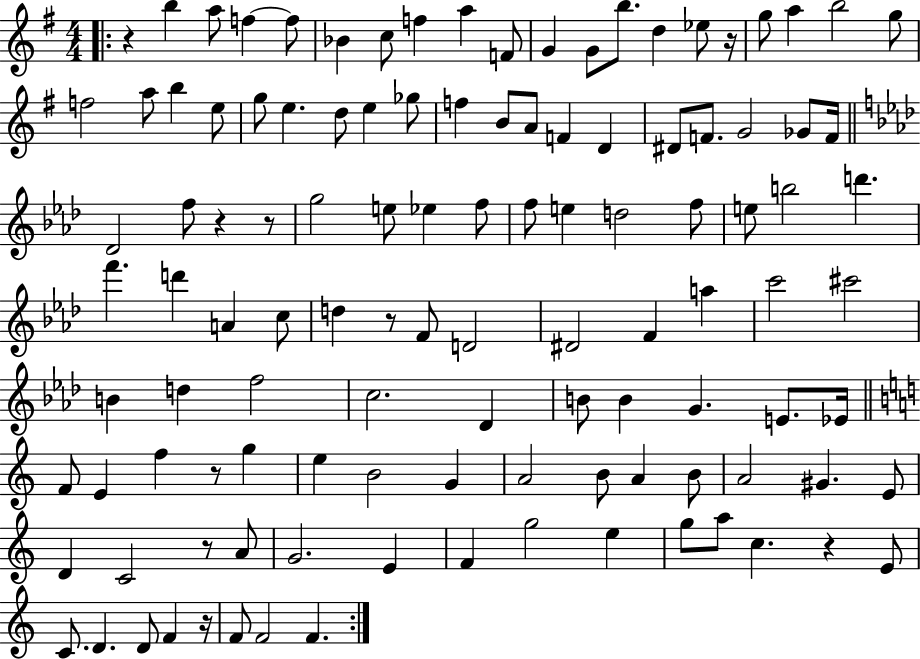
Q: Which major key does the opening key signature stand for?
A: G major